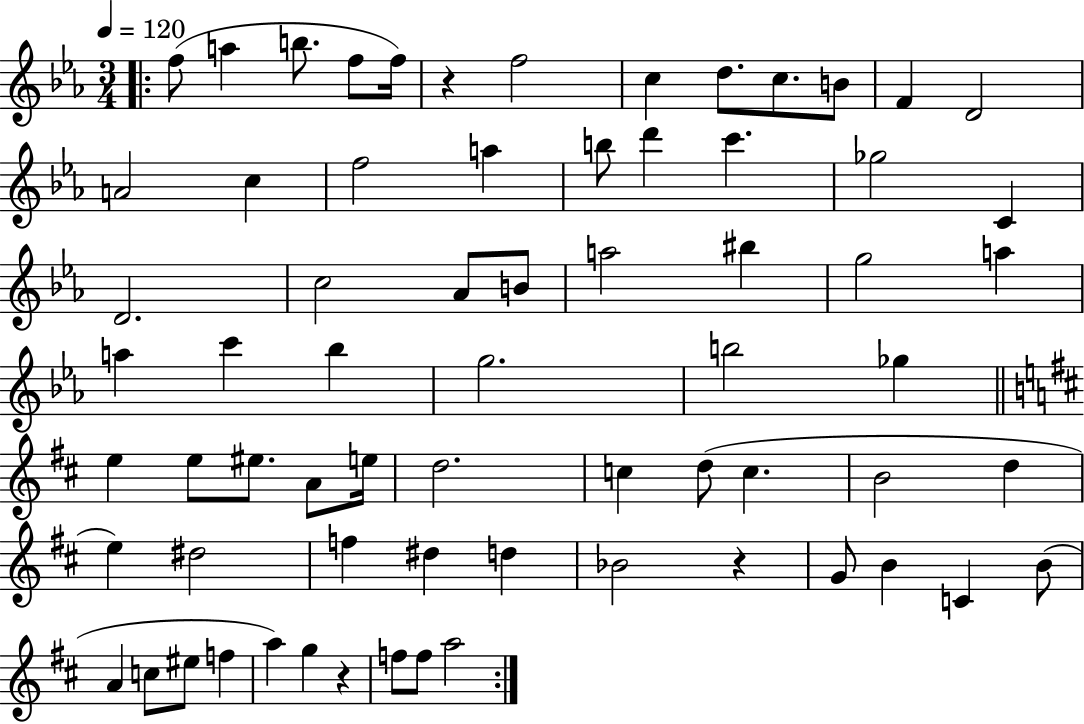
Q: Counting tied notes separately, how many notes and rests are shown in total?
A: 68